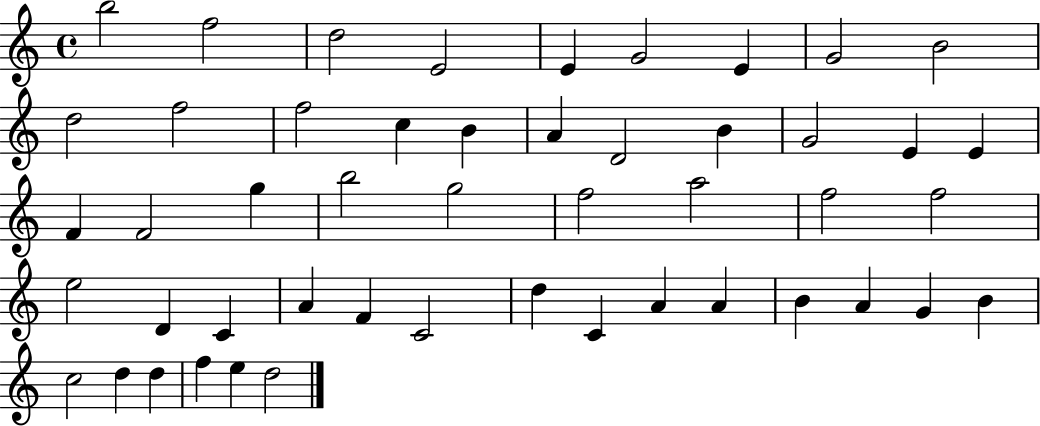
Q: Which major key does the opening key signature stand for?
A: C major